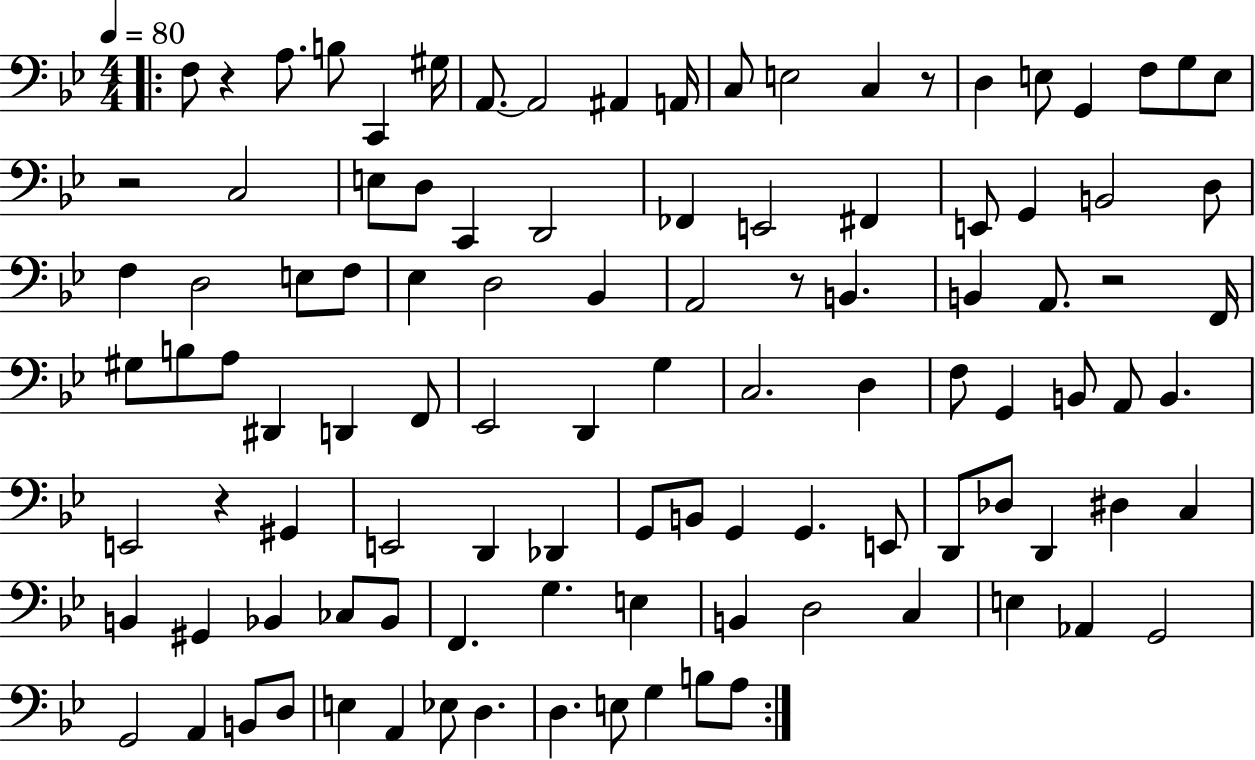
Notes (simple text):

F3/e R/q A3/e. B3/e C2/q G#3/s A2/e. A2/h A#2/q A2/s C3/e E3/h C3/q R/e D3/q E3/e G2/q F3/e G3/e E3/e R/h C3/h E3/e D3/e C2/q D2/h Fb2/q E2/h F#2/q E2/e G2/q B2/h D3/e F3/q D3/h E3/e F3/e Eb3/q D3/h Bb2/q A2/h R/e B2/q. B2/q A2/e. R/h F2/s G#3/e B3/e A3/e D#2/q D2/q F2/e Eb2/h D2/q G3/q C3/h. D3/q F3/e G2/q B2/e A2/e B2/q. E2/h R/q G#2/q E2/h D2/q Db2/q G2/e B2/e G2/q G2/q. E2/e D2/e Db3/e D2/q D#3/q C3/q B2/q G#2/q Bb2/q Cb3/e Bb2/e F2/q. G3/q. E3/q B2/q D3/h C3/q E3/q Ab2/q G2/h G2/h A2/q B2/e D3/e E3/q A2/q Eb3/e D3/q. D3/q. E3/e G3/q B3/e A3/e